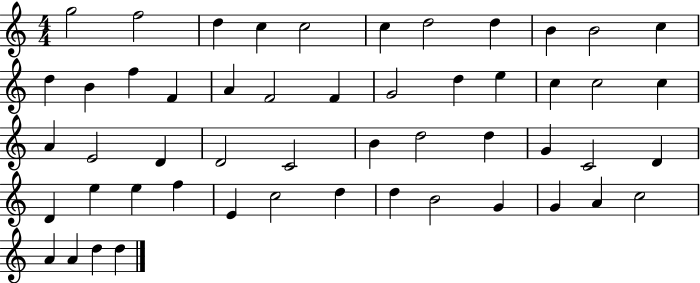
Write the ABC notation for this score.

X:1
T:
M:4/4
L:1/8
K:C
g4 f4 | d2 c2 c4 | c2 d4 d2 | B2 B4 c2 |
d2 B2 f2 F2 | A2 F4 F2 | G4 d2 e2 | c2 c4 c2 |
A2 E4 D2 | D4 C4 | B2 d4 d2 | G2 C4 D2 |
D2 e2 e2 f2 | E2 c4 d2 | d2 B4 G2 | G2 A2 c4 |
A2 A2 d2 d2 |]